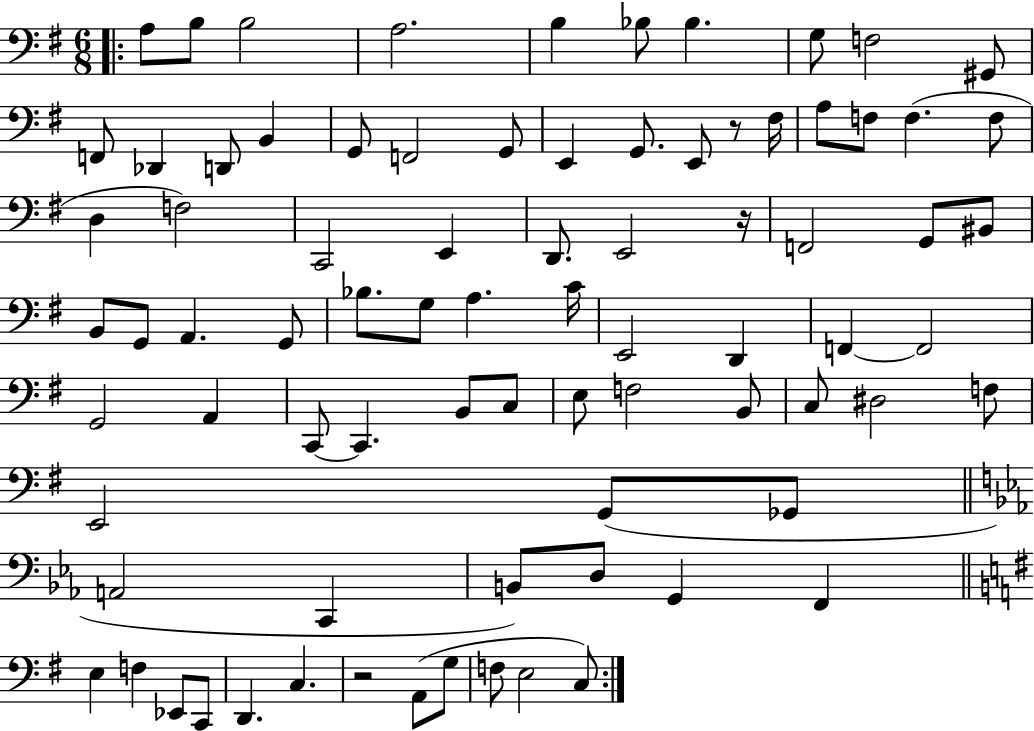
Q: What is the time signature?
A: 6/8